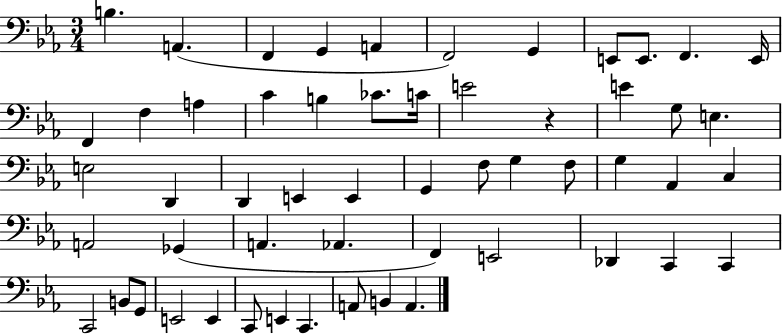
X:1
T:
M:3/4
L:1/8
K:Eb clef=bass
=B,3 (=A,,3 | F,,2 G,,2 =A,,2 | F,,4) G,,2 | =E,, =E,,3/2 F,,3 =E,,/2 |
F,,2 F,2 =A,2 | C2 =B,2 _C3/2 =C/2 | =E4 z2 | =E2 G, =E,3 |
=E,4 D,,2 | D,,2 =E,,2 =E,,2 | G,,2 F, G,2 F, | G,2 A,,2 C,2 |
=A,,4 (_G,,2 | =A,,3 _A,,3 | F,,2) =E,,4 | _D,,2 C,,2 C,,2 |
C,,4 =B,, G,, | =E,,4 =E,,2 | C,, =E,,2 C,,3 | =A,, =B,,2 =A,,3 |]